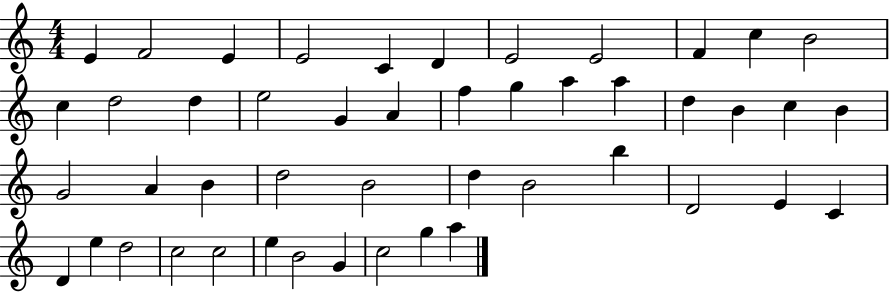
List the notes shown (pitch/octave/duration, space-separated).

E4/q F4/h E4/q E4/h C4/q D4/q E4/h E4/h F4/q C5/q B4/h C5/q D5/h D5/q E5/h G4/q A4/q F5/q G5/q A5/q A5/q D5/q B4/q C5/q B4/q G4/h A4/q B4/q D5/h B4/h D5/q B4/h B5/q D4/h E4/q C4/q D4/q E5/q D5/h C5/h C5/h E5/q B4/h G4/q C5/h G5/q A5/q